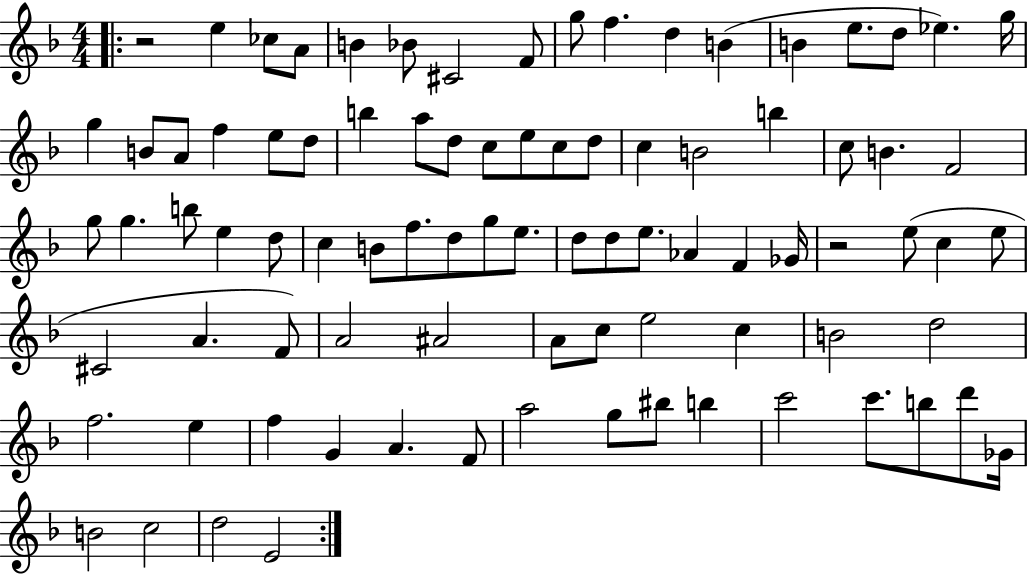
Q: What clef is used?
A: treble